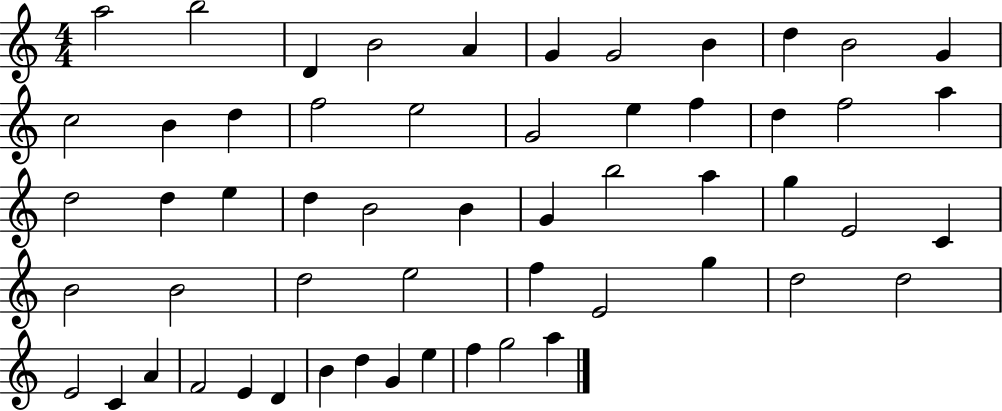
{
  \clef treble
  \numericTimeSignature
  \time 4/4
  \key c \major
  a''2 b''2 | d'4 b'2 a'4 | g'4 g'2 b'4 | d''4 b'2 g'4 | \break c''2 b'4 d''4 | f''2 e''2 | g'2 e''4 f''4 | d''4 f''2 a''4 | \break d''2 d''4 e''4 | d''4 b'2 b'4 | g'4 b''2 a''4 | g''4 e'2 c'4 | \break b'2 b'2 | d''2 e''2 | f''4 e'2 g''4 | d''2 d''2 | \break e'2 c'4 a'4 | f'2 e'4 d'4 | b'4 d''4 g'4 e''4 | f''4 g''2 a''4 | \break \bar "|."
}